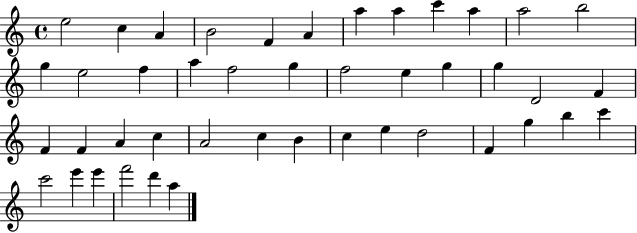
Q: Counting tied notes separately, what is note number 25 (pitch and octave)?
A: F4